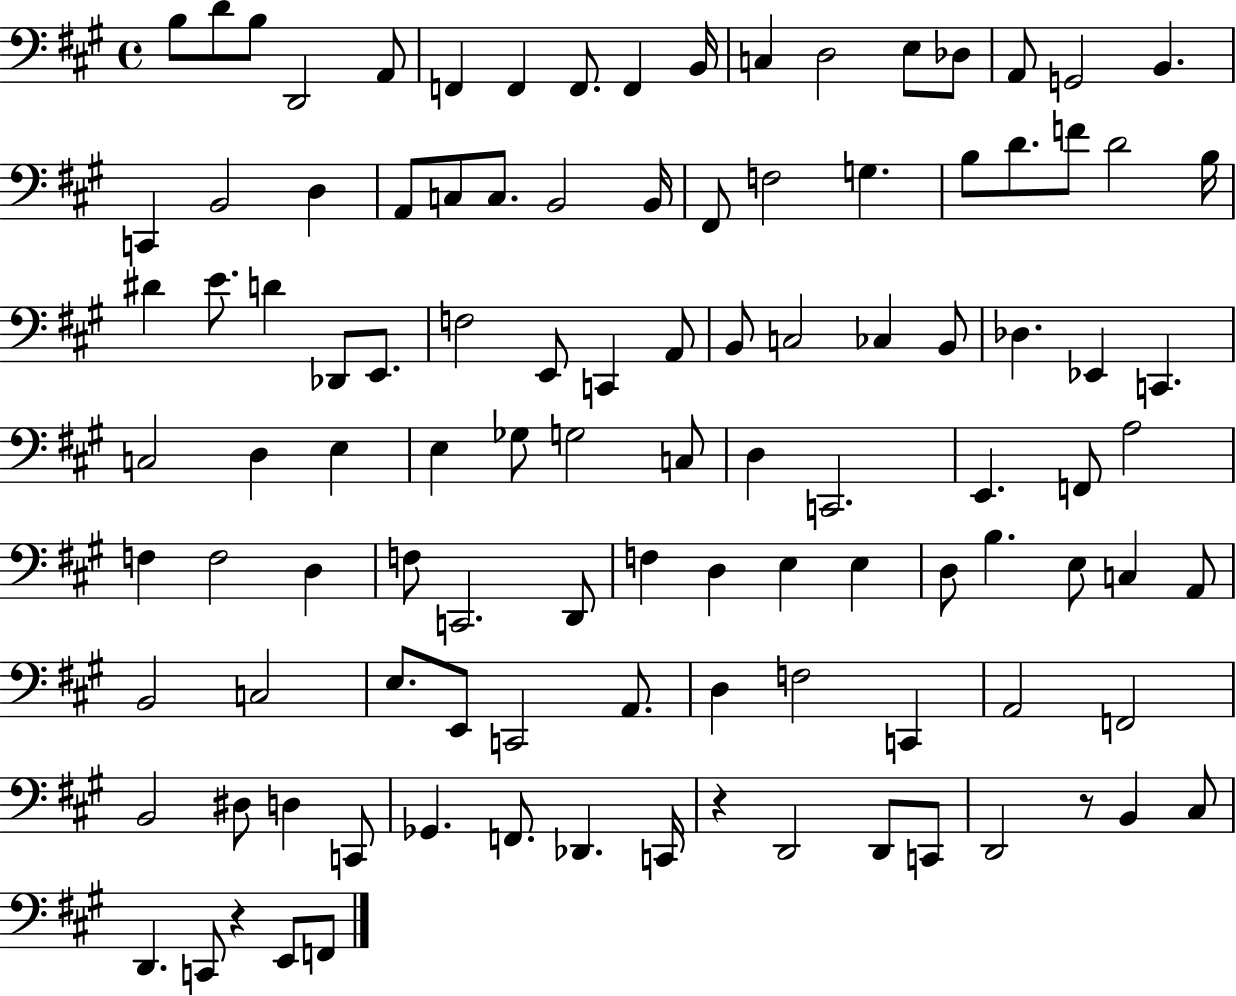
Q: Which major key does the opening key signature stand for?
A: A major